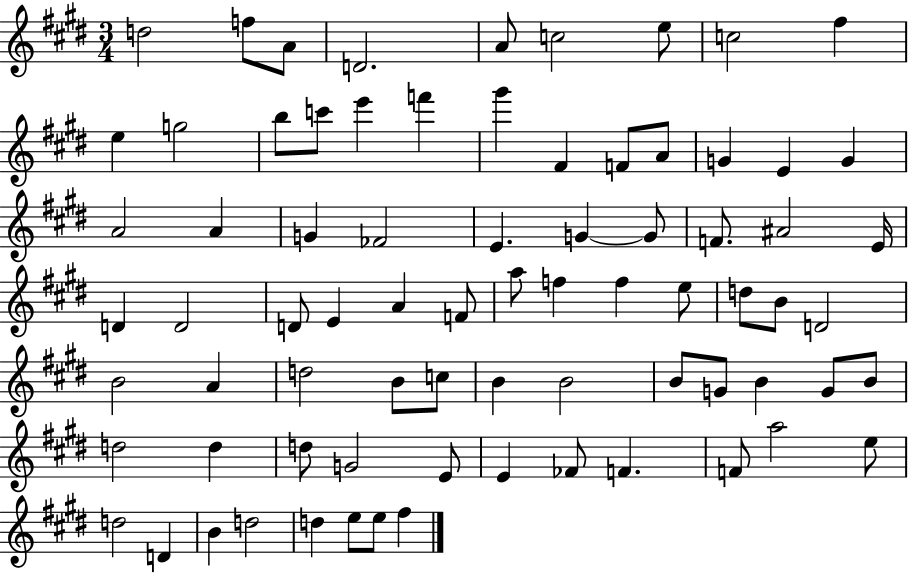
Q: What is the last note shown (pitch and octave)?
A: F#5